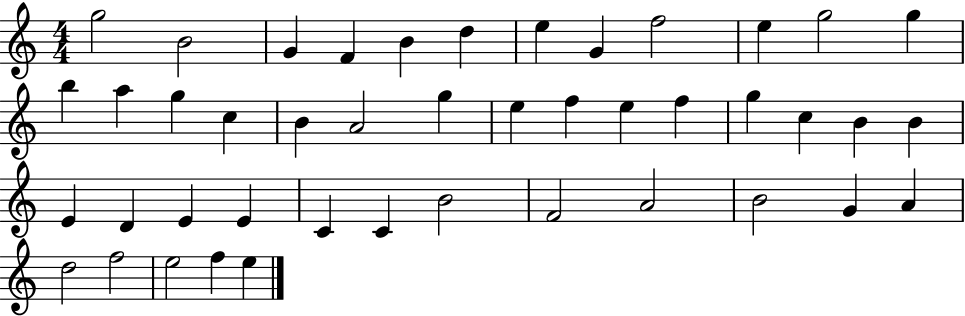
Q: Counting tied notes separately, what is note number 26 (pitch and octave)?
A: B4